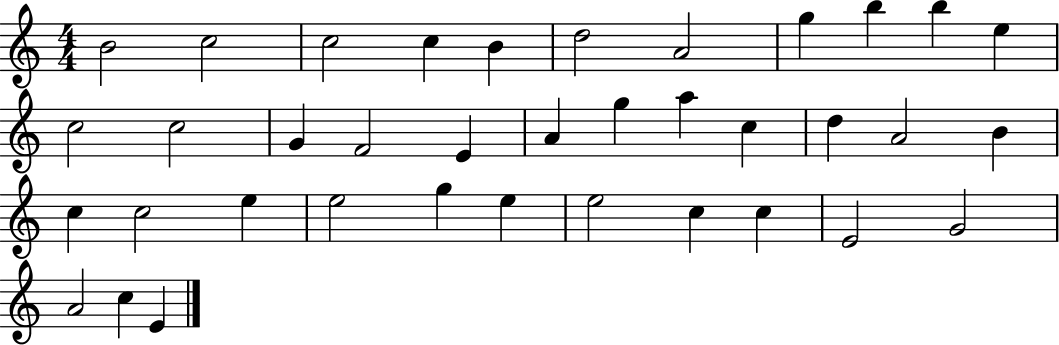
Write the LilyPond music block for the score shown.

{
  \clef treble
  \numericTimeSignature
  \time 4/4
  \key c \major
  b'2 c''2 | c''2 c''4 b'4 | d''2 a'2 | g''4 b''4 b''4 e''4 | \break c''2 c''2 | g'4 f'2 e'4 | a'4 g''4 a''4 c''4 | d''4 a'2 b'4 | \break c''4 c''2 e''4 | e''2 g''4 e''4 | e''2 c''4 c''4 | e'2 g'2 | \break a'2 c''4 e'4 | \bar "|."
}